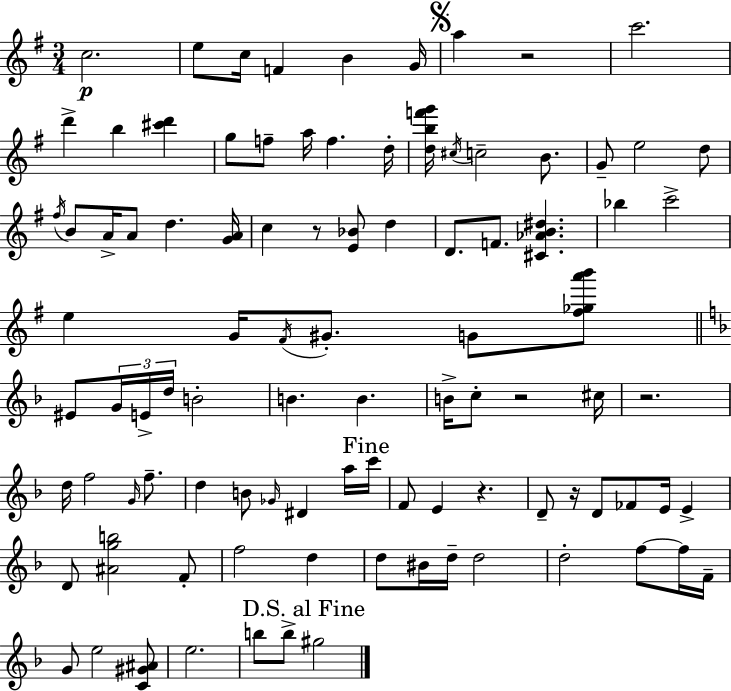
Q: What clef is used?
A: treble